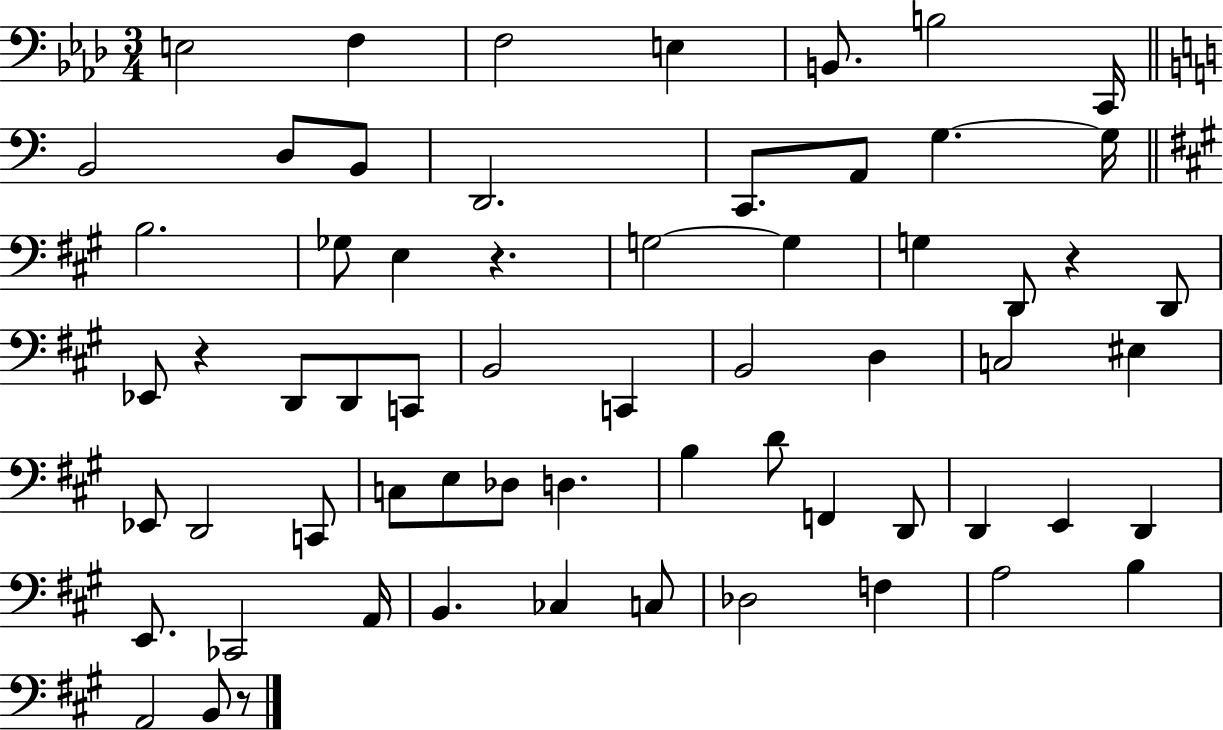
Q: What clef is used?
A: bass